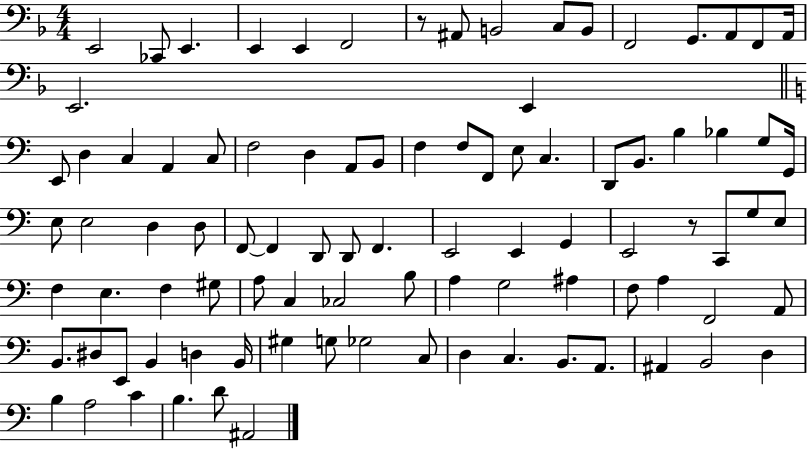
E2/h Cb2/e E2/q. E2/q E2/q F2/h R/e A#2/e B2/h C3/e B2/e F2/h G2/e. A2/e F2/e A2/s E2/h. E2/q E2/e D3/q C3/q A2/q C3/e F3/h D3/q A2/e B2/e F3/q F3/e F2/e E3/e C3/q. D2/e B2/e. B3/q Bb3/q G3/e G2/s E3/e E3/h D3/q D3/e F2/e F2/q D2/e D2/e F2/q. E2/h E2/q G2/q E2/h R/e C2/e G3/e E3/e F3/q E3/q. F3/q G#3/e A3/e C3/q Cb3/h B3/e A3/q G3/h A#3/q F3/e A3/q F2/h A2/e B2/e. D#3/e E2/e B2/q D3/q B2/s G#3/q G3/e Gb3/h C3/e D3/q C3/q. B2/e. A2/e. A#2/q B2/h D3/q B3/q A3/h C4/q B3/q. D4/e A#2/h